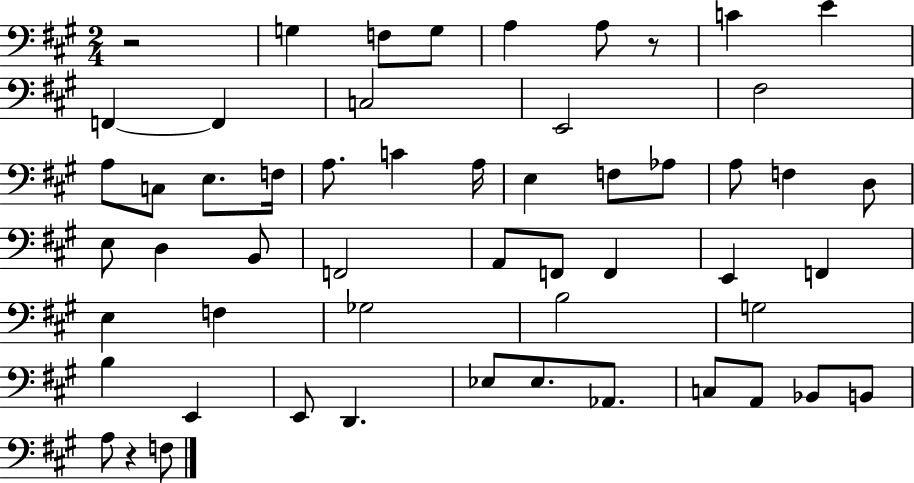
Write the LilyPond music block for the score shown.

{
  \clef bass
  \numericTimeSignature
  \time 2/4
  \key a \major
  r2 | g4 f8 g8 | a4 a8 r8 | c'4 e'4 | \break f,4~ f,4 | c2 | e,2 | fis2 | \break a8 c8 e8. f16 | a8. c'4 a16 | e4 f8 aes8 | a8 f4 d8 | \break e8 d4 b,8 | f,2 | a,8 f,8 f,4 | e,4 f,4 | \break e4 f4 | ges2 | b2 | g2 | \break b4 e,4 | e,8 d,4. | ees8 ees8. aes,8. | c8 a,8 bes,8 b,8 | \break a8 r4 f8 | \bar "|."
}